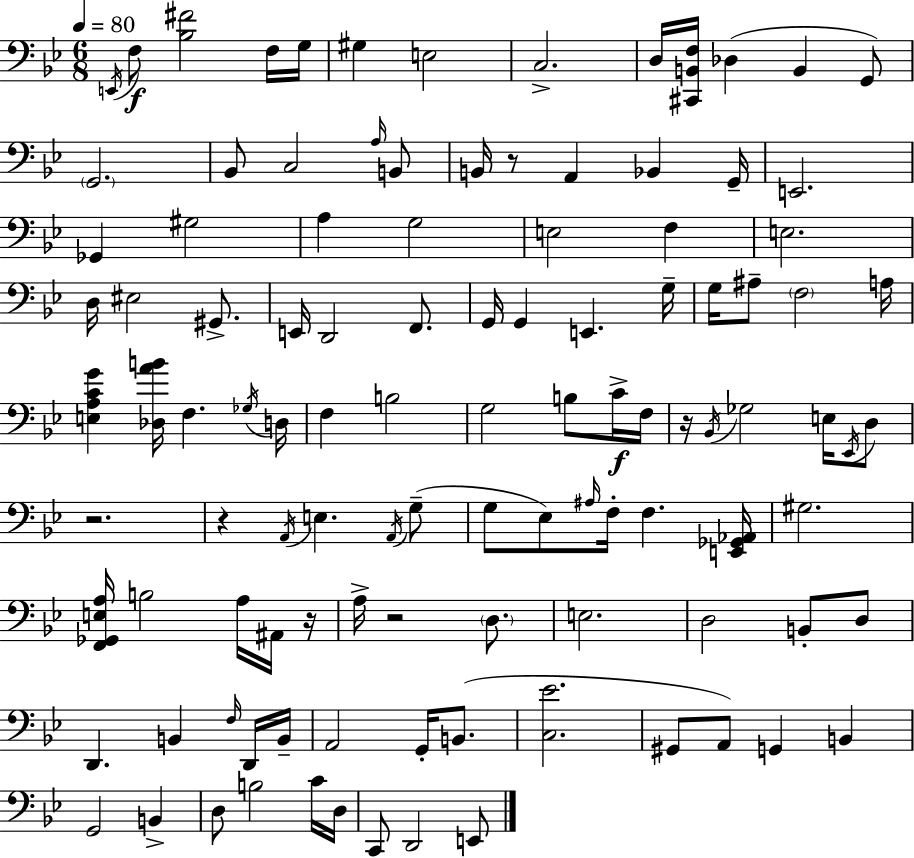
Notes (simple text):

{E2/s} F3/e [Bb3,F#4]/h F3/s G3/s G#3/q E3/h C3/h. D3/s [C#2,B2,F3]/s Db3/q B2/q G2/e G2/h. Bb2/e C3/h {A3/s} B2/e B2/s R/e A2/q Bb2/q G2/s E2/h. Gb2/q G#3/h A3/q G3/h E3/h F3/q E3/h. D3/s E#3/h G#2/e. E2/s D2/h F2/e. G2/s G2/q E2/q. G3/s G3/s A#3/e F3/h A3/s [E3,A3,C4,G4]/q [Db3,A4,B4]/s F3/q. {Gb3/s} D3/s F3/q B3/h G3/h B3/e C4/s F3/s R/s {Bb2/s} Gb3/h E3/s {Eb2/s} D3/e R/h. R/q {A2/s} E3/q. {A2/s} G3/e G3/e Eb3/e {A#3/s} F3/s F3/q. [E2,Gb2,Ab2]/s G#3/h. [F2,Gb2,E3,A3]/s B3/h A3/s A#2/s R/s A3/s R/h D3/e. E3/h. D3/h B2/e D3/e D2/q. B2/q {F3/s} D2/s B2/s A2/h G2/s B2/e. [C3,Eb4]/h. G#2/e A2/e G2/q B2/q G2/h B2/q D3/e B3/h C4/s D3/s C2/e D2/h E2/e